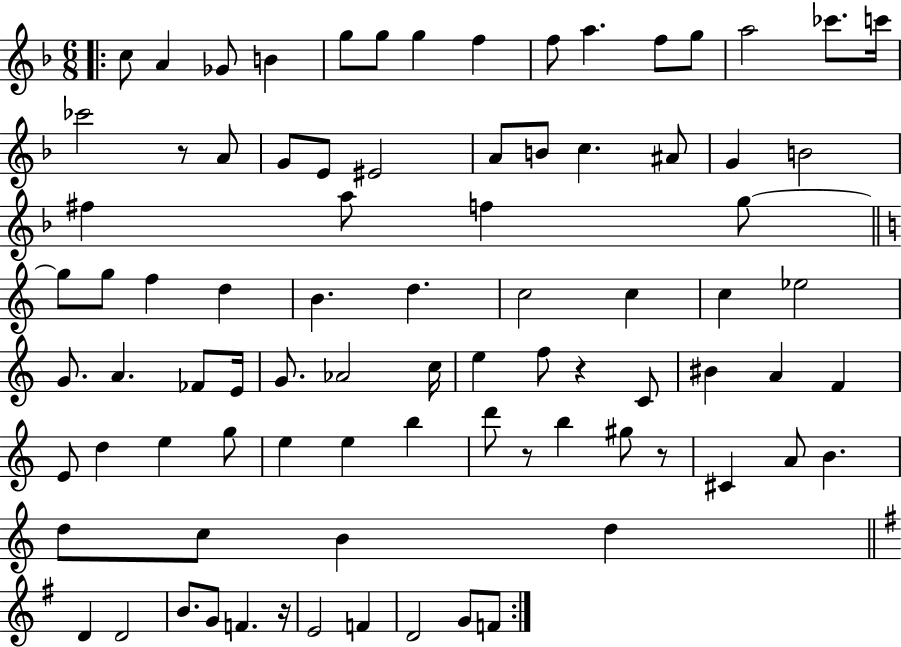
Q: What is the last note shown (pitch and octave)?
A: F4